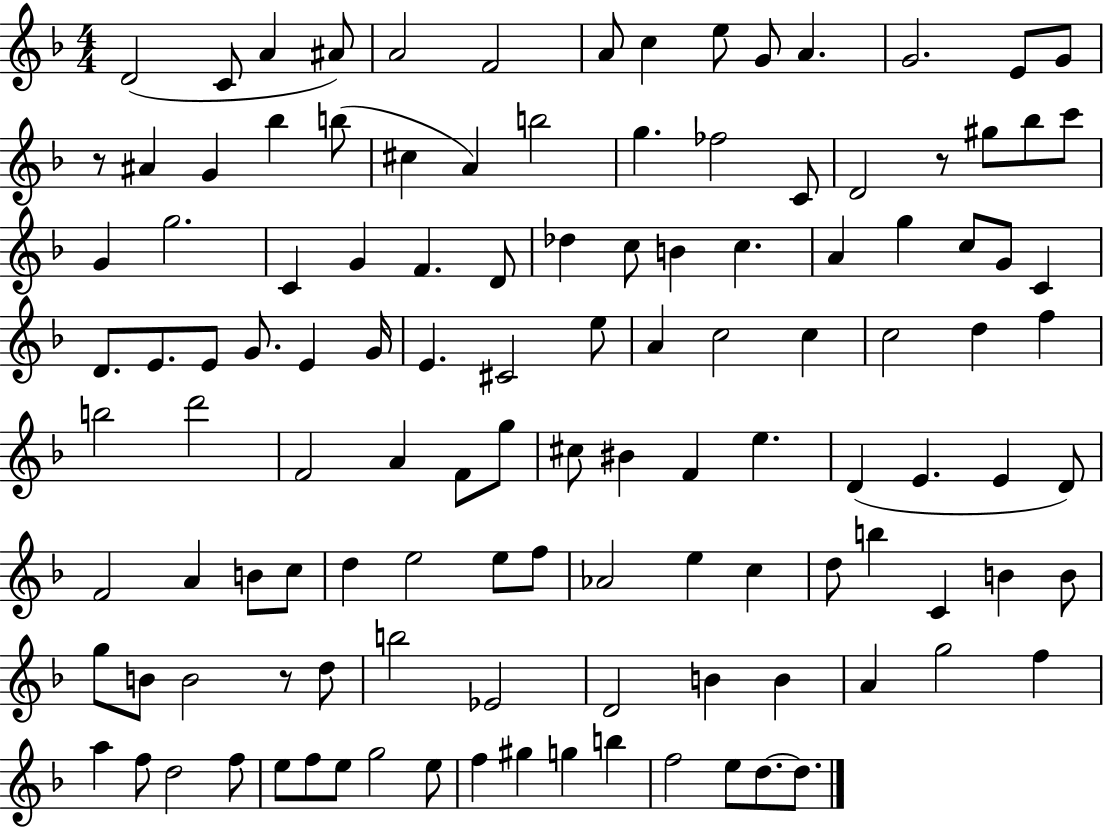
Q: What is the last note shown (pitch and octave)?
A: D5